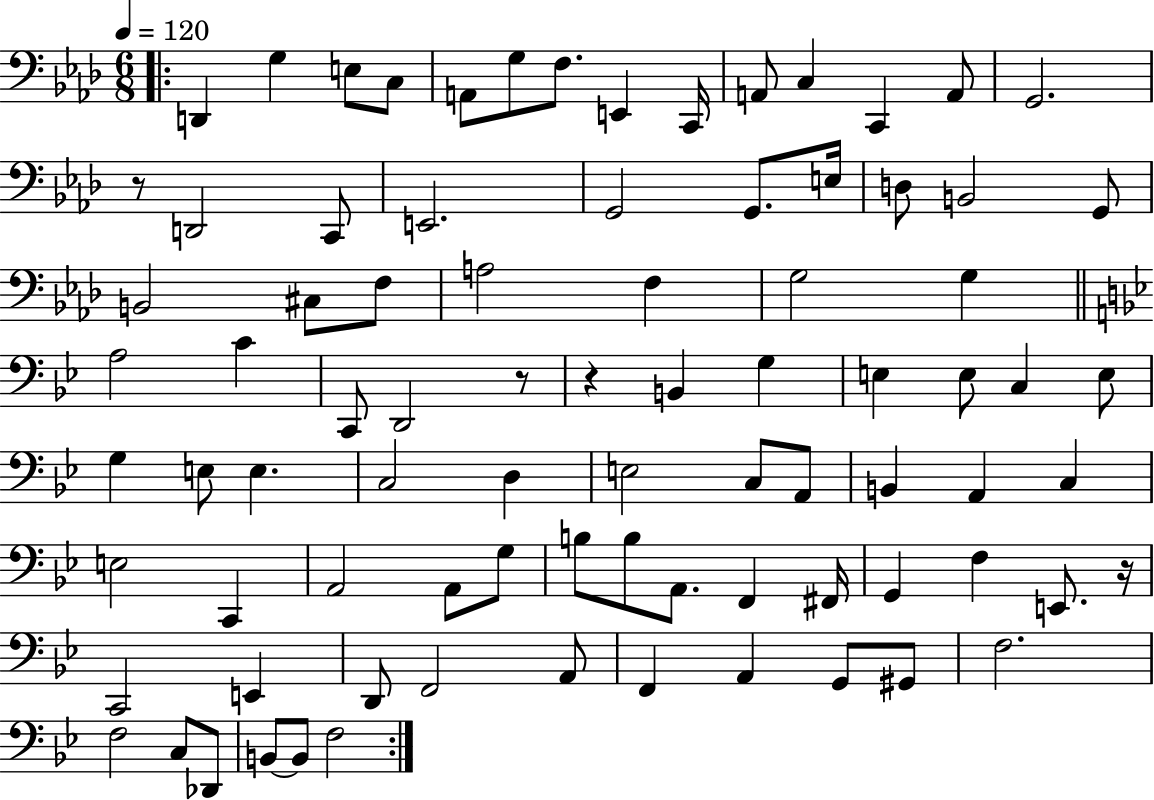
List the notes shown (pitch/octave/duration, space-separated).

D2/q G3/q E3/e C3/e A2/e G3/e F3/e. E2/q C2/s A2/e C3/q C2/q A2/e G2/h. R/e D2/h C2/e E2/h. G2/h G2/e. E3/s D3/e B2/h G2/e B2/h C#3/e F3/e A3/h F3/q G3/h G3/q A3/h C4/q C2/e D2/h R/e R/q B2/q G3/q E3/q E3/e C3/q E3/e G3/q E3/e E3/q. C3/h D3/q E3/h C3/e A2/e B2/q A2/q C3/q E3/h C2/q A2/h A2/e G3/e B3/e B3/e A2/e. F2/q F#2/s G2/q F3/q E2/e. R/s C2/h E2/q D2/e F2/h A2/e F2/q A2/q G2/e G#2/e F3/h. F3/h C3/e Db2/e B2/e B2/e F3/h